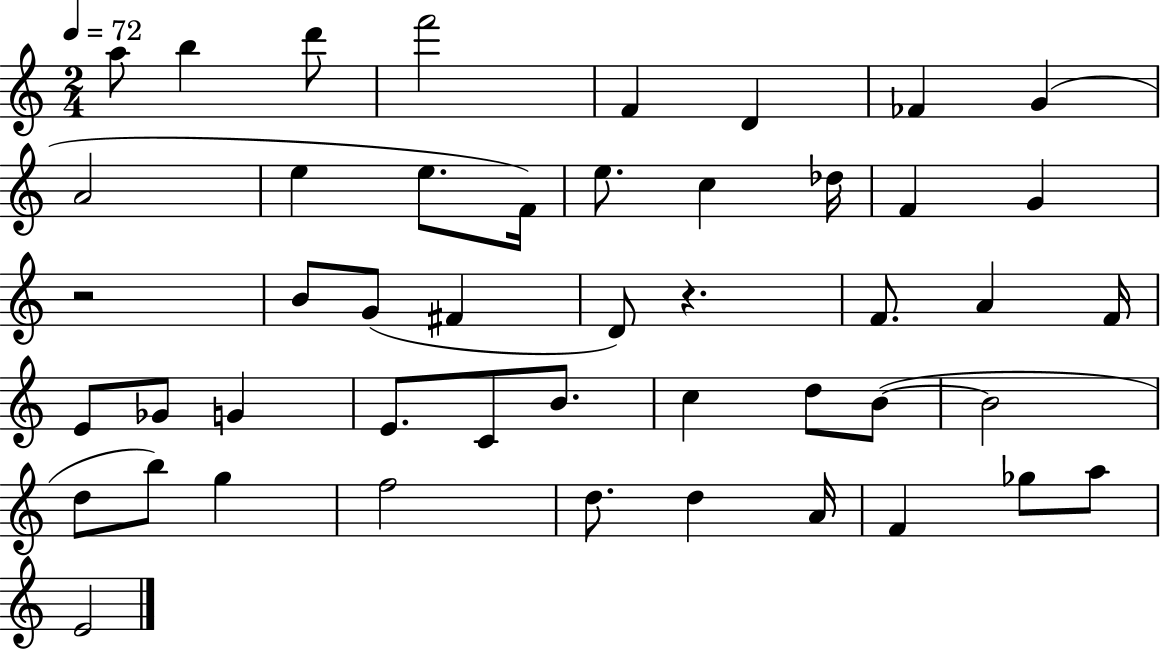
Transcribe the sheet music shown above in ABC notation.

X:1
T:
M:2/4
L:1/8
Q:1/4=72
K:C
a b2 d' | f'4 | F2 D2 | _F2 (G2 |
A4 | e2 e3/2 F/2) | e3/2 c2 _d/2 | F2 G2 |
z4 | B (G ^F2 | D) z3 | F3/2 A2 F/2 |
E _G =G2 | E3/2 C B3/2 | c2 d (B- | B4 |
d b) g2 | f4 | d3/2 d2 A/2 | F2 _g a |
E4 |]